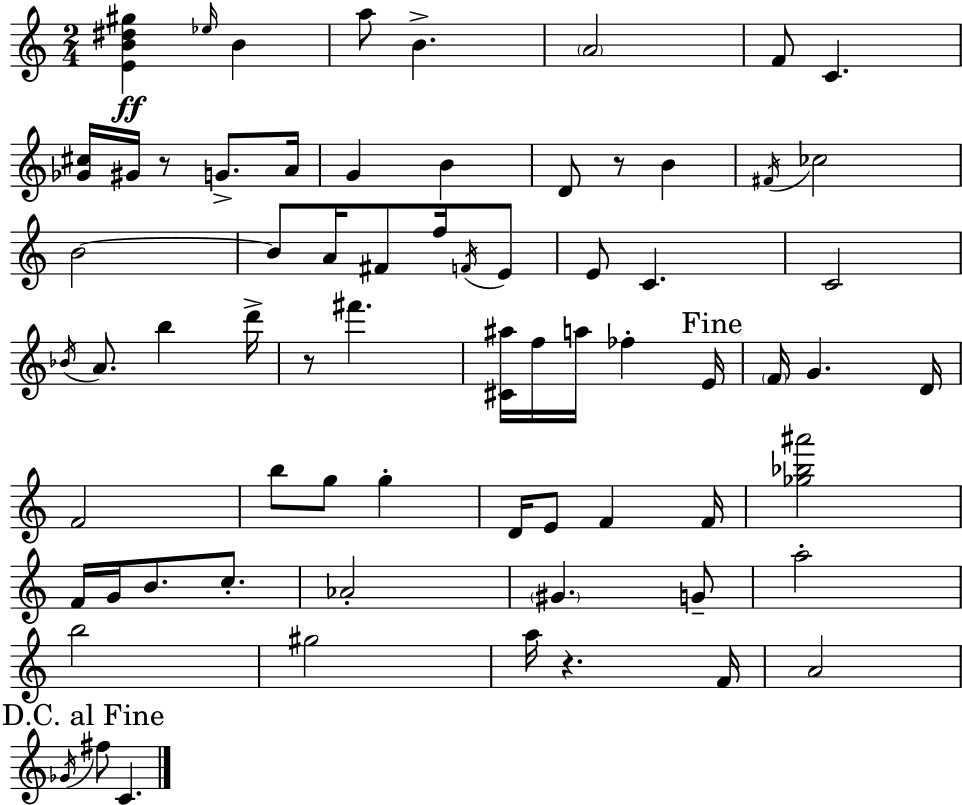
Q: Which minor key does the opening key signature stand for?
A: A minor